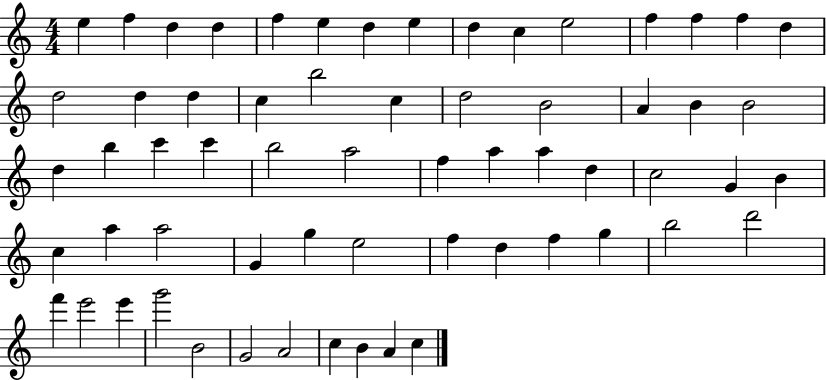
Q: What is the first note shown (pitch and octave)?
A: E5